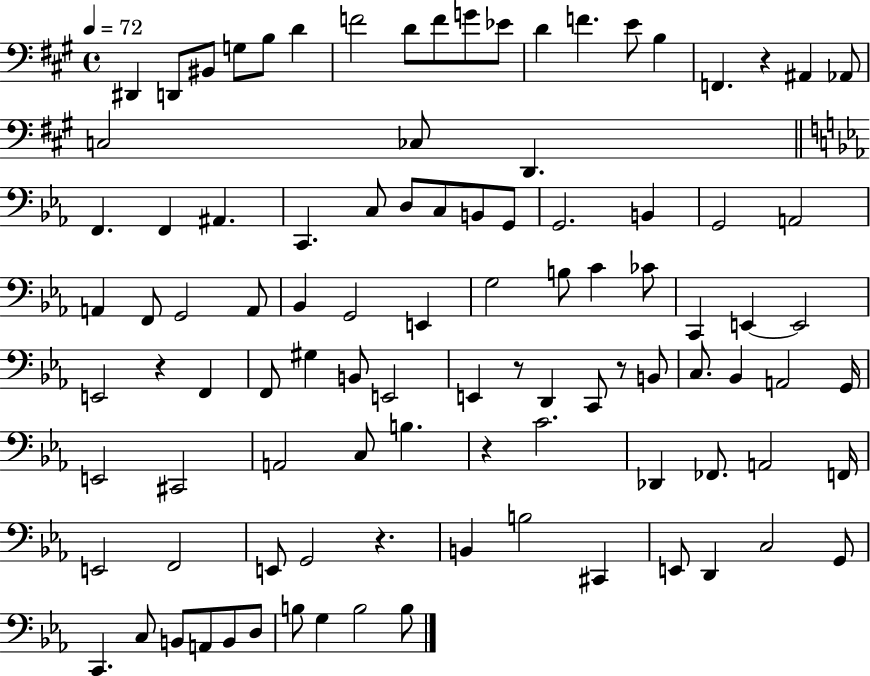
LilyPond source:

{
  \clef bass
  \time 4/4
  \defaultTimeSignature
  \key a \major
  \tempo 4 = 72
  dis,4 d,8 bis,8 g8 b8 d'4 | f'2 d'8 f'8 g'8 ees'8 | d'4 f'4. e'8 b4 | f,4. r4 ais,4 aes,8 | \break c2 ces8 d,4. | \bar "||" \break \key c \minor f,4. f,4 ais,4. | c,4. c8 d8 c8 b,8 g,8 | g,2. b,4 | g,2 a,2 | \break a,4 f,8 g,2 a,8 | bes,4 g,2 e,4 | g2 b8 c'4 ces'8 | c,4 e,4~ e,2 | \break e,2 r4 f,4 | f,8 gis4 b,8 e,2 | e,4 r8 d,4 c,8 r8 b,8 | c8. bes,4 a,2 g,16 | \break e,2 cis,2 | a,2 c8 b4. | r4 c'2. | des,4 fes,8. a,2 f,16 | \break e,2 f,2 | e,8 g,2 r4. | b,4 b2 cis,4 | e,8 d,4 c2 g,8 | \break c,4. c8 b,8 a,8 b,8 d8 | b8 g4 b2 b8 | \bar "|."
}